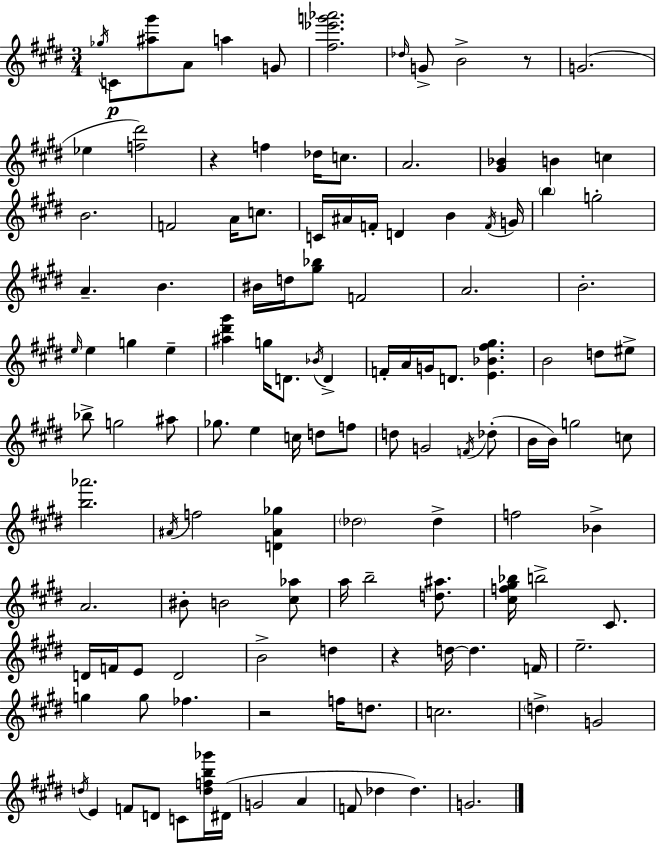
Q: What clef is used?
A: treble